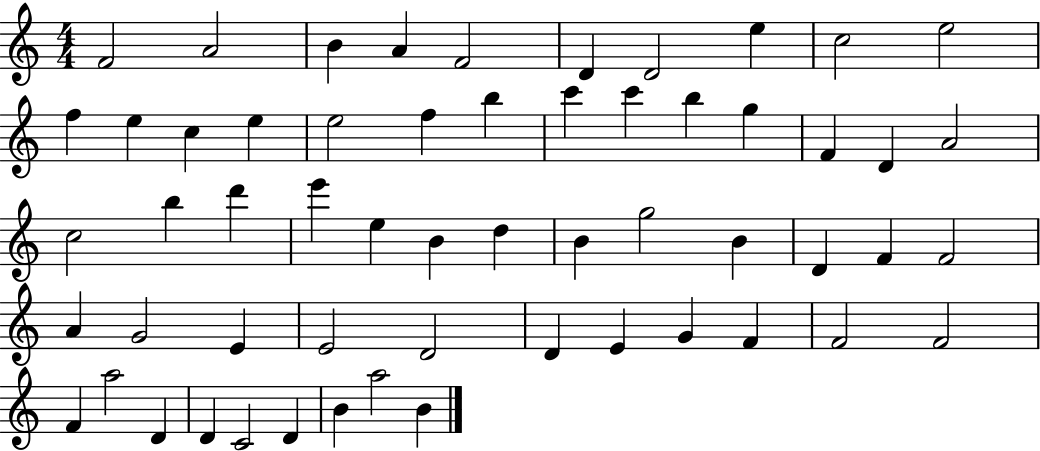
F4/h A4/h B4/q A4/q F4/h D4/q D4/h E5/q C5/h E5/h F5/q E5/q C5/q E5/q E5/h F5/q B5/q C6/q C6/q B5/q G5/q F4/q D4/q A4/h C5/h B5/q D6/q E6/q E5/q B4/q D5/q B4/q G5/h B4/q D4/q F4/q F4/h A4/q G4/h E4/q E4/h D4/h D4/q E4/q G4/q F4/q F4/h F4/h F4/q A5/h D4/q D4/q C4/h D4/q B4/q A5/h B4/q